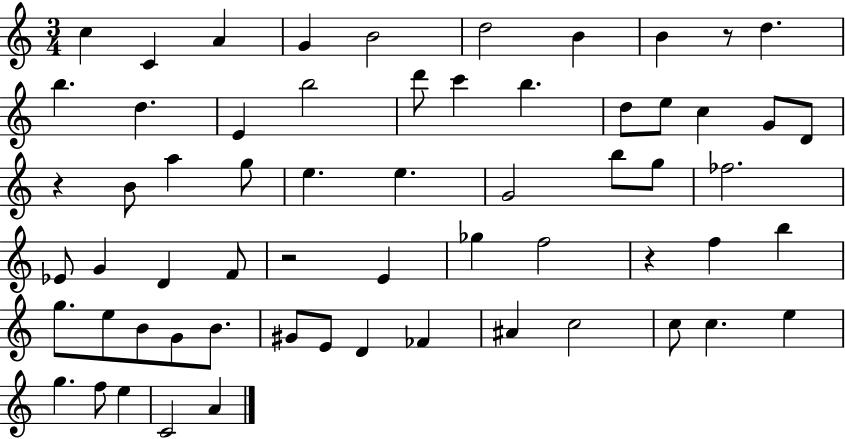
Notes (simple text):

C5/q C4/q A4/q G4/q B4/h D5/h B4/q B4/q R/e D5/q. B5/q. D5/q. E4/q B5/h D6/e C6/q B5/q. D5/e E5/e C5/q G4/e D4/e R/q B4/e A5/q G5/e E5/q. E5/q. G4/h B5/e G5/e Fb5/h. Eb4/e G4/q D4/q F4/e R/h E4/q Gb5/q F5/h R/q F5/q B5/q G5/e. E5/e B4/e G4/e B4/e. G#4/e E4/e D4/q Fb4/q A#4/q C5/h C5/e C5/q. E5/q G5/q. F5/e E5/q C4/h A4/q